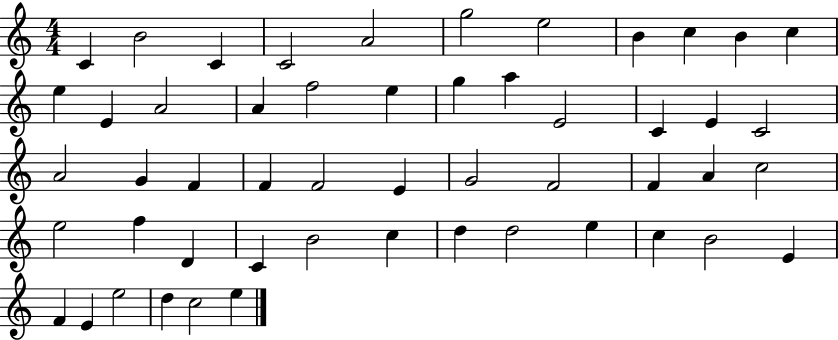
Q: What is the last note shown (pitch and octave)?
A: E5